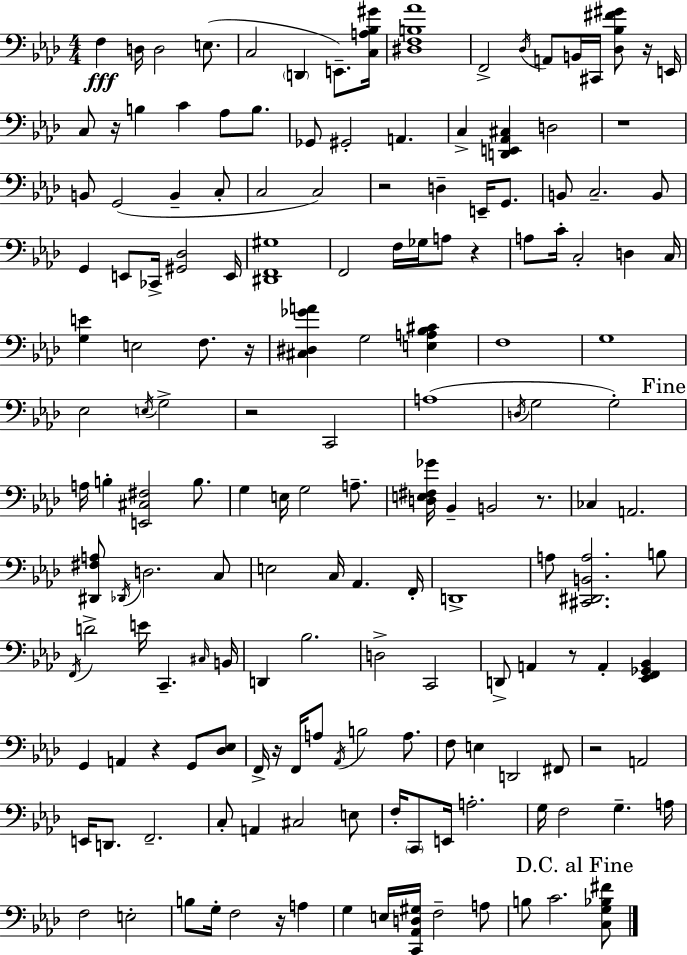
{
  \clef bass
  \numericTimeSignature
  \time 4/4
  \key aes \major
  f4\fff d16 d2 e8.( | c2 \parenthesize d,4 e,8.--) <c a bes gis'>16 | <dis f b aes'>1 | f,2-> \acciaccatura { des16 } a,8 b,16 cis,16 <des bes fis' gis'>8 r16 e,16 | \break c8 r16 b4 c'4 aes8 b8. | ges,8 gis,2-. a,4. | c4-> <d, e, aes, cis>4 d2 | r1 | \break b,8 g,2( b,4-- c8-. | c2 c2) | r2 d4-- e,16-- g,8. | b,8 c2.-- b,8 | \break g,4 e,8 ces,16-> <gis, des>2 e,16 | <dis, f, gis>1 | f,2 f16 ges16 a8 r4 | a8 c'16-. c2-. d4 c16 | \break <g e'>4 e2 f8. r16 | <cis dis ges' a'>4 g2 <e a bes cis'>4 | f1 | g1 | \break ees2 \acciaccatura { e16 } g2-> | r2 c,2 | a1( | \acciaccatura { d16 } g2 g2-.) | \break \once \override Score.RehearsalMark.break-visibility = #begin-of-line-invisible \once \override Score.RehearsalMark.self-alignment-X = #RIGHT \mark "Fine" a16 b4-. <e, cis fis>2 b8. | g4 e16 g2 a8.-- | <d e fis ges'>16 bes,4-- b,2 r8. | ces4 a,2. | \break <dis, fis a>8 \acciaccatura { des,16 } d2. c8 | e2 c16 aes,4. f,16-. | d,1-> | a8 <cis, dis, b, a>2. b8 | \break \acciaccatura { f,16 } d'2-> e'16 c,4.-- \grace { cis16 } b,16 | d,4 bes2. | d2-> c,2 | d,8-> a,4 r8 a,4-. <ees, f, ges, bes,>4 | \break g,4 a,4 r4 g,8 <des ees>8 | f,16-> r16 f,16 a8 \acciaccatura { aes,16 } b2 a8. | f8 e4 d,2 fis,8 | r2 a,2 | \break e,16 d,8. f,2.-- | c8-. a,4 cis2 e8 | f16-. \parenthesize c,8 e,16 a2.-. | g16 f2 g4.-- a16 | \break f2 e2-. | b8 g16-. f2 r16 a4 | g4 e16 <c, aes, d gis>16 f2-- a8 | b8 c'2. <c g bes fis'>8 | \break \once \override Score.RehearsalMark.break-visibility = #begin-of-line-invisible \once \override Score.RehearsalMark.self-alignment-X = #RIGHT \mark "D.C. al Fine" \bar "|."
}